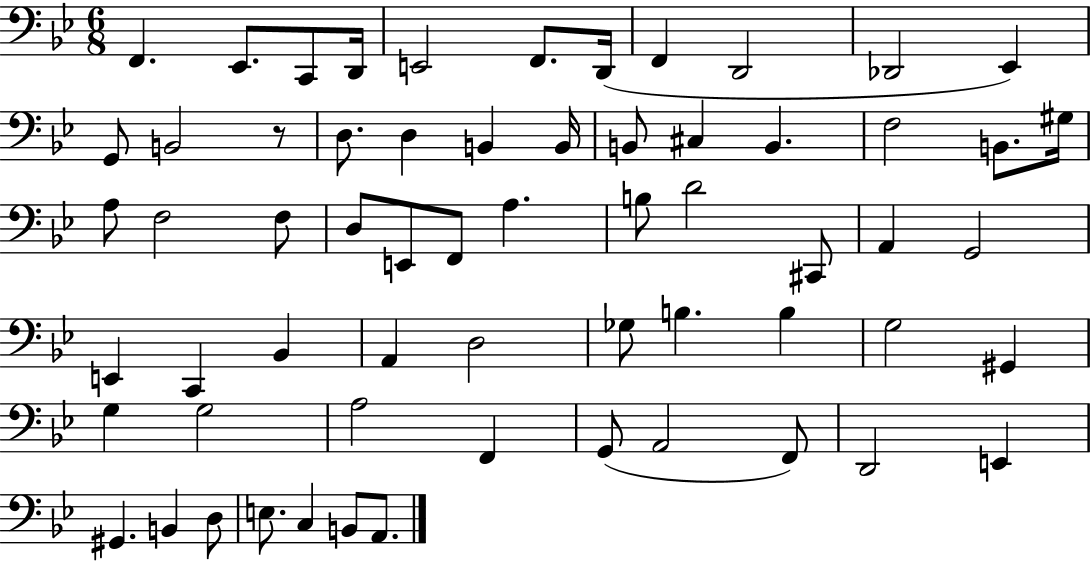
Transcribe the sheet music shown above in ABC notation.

X:1
T:
M:6/8
L:1/8
K:Bb clef=bass
F,,3 E,,3/2 C,, D,,/2 | =E,,4 F,,3/2 (D,,/2 | F,,2 D,,4 | _D,,4 E,,2) |
G,, =B,,4 z | D,3/2 D,2 =B,,2 =B,,/2 | =B,, ^C,2 =B,,3 | F,4 =B,,3/2 ^G,/2 |
A, F,4 F, | D, =E,, F,, A,3 | =B, D4 ^C,, | A,,2 G,,4 |
=E,,2 C,,2 B,,2 | A,,2 D,4 | _G, =B,3 =B,2 | G,4 ^G,,2 |
G,2 G,4 | A,4 F,,2 | (G,, A,,4 F,,) | D,,4 =E,,2 |
^G,,3 =B,,2 D, | =E,3/2 C,2 =B,, A,,3/2 |]